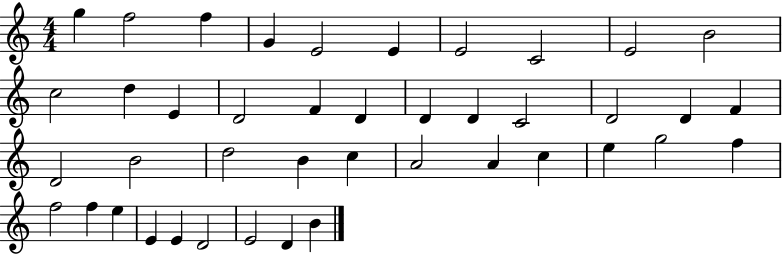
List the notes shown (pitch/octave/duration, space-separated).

G5/q F5/h F5/q G4/q E4/h E4/q E4/h C4/h E4/h B4/h C5/h D5/q E4/q D4/h F4/q D4/q D4/q D4/q C4/h D4/h D4/q F4/q D4/h B4/h D5/h B4/q C5/q A4/h A4/q C5/q E5/q G5/h F5/q F5/h F5/q E5/q E4/q E4/q D4/h E4/h D4/q B4/q